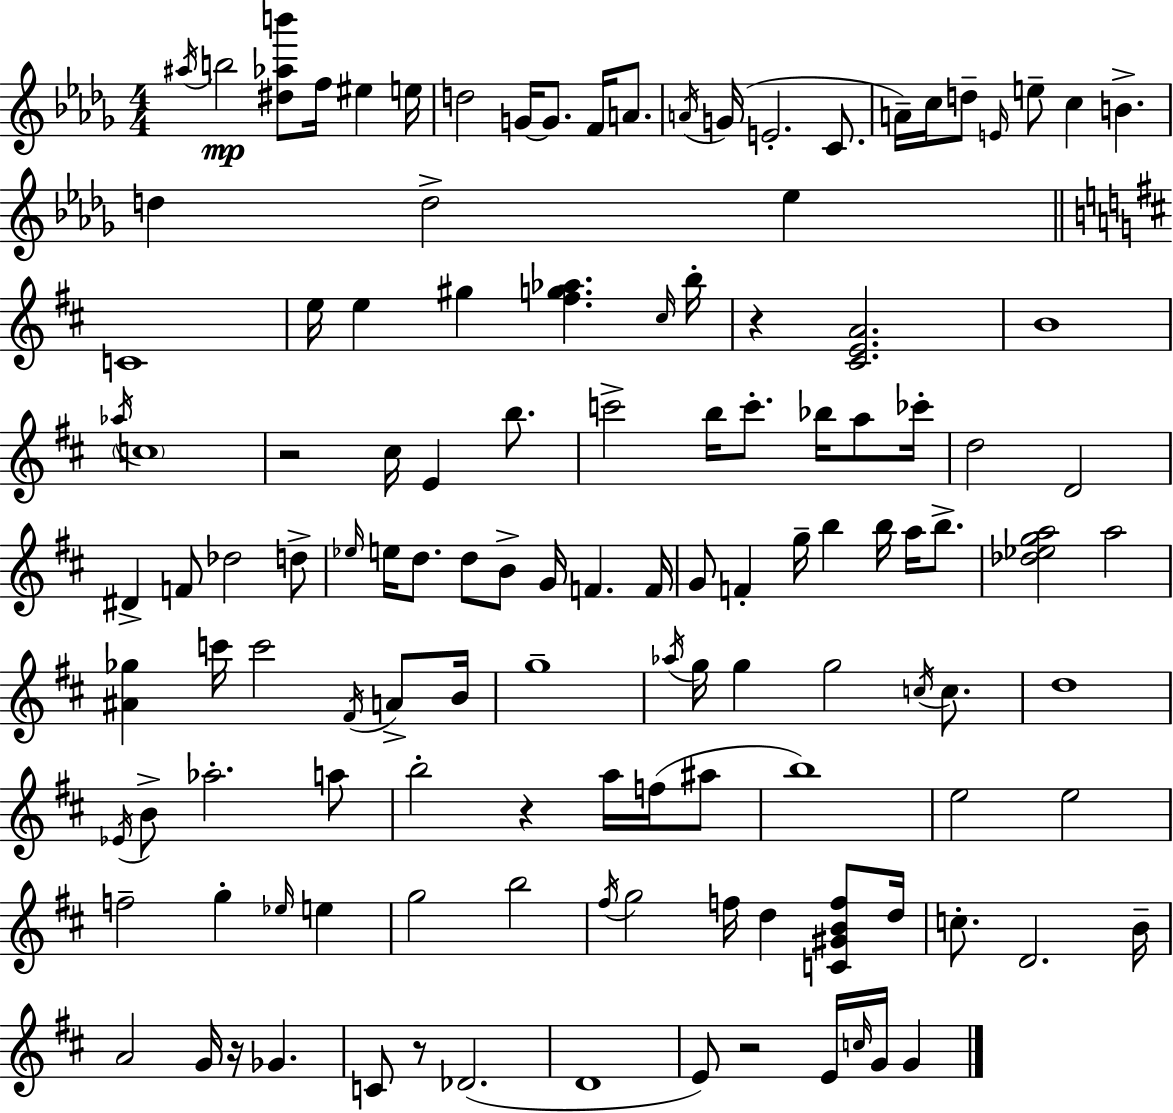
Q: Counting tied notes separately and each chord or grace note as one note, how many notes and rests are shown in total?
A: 125